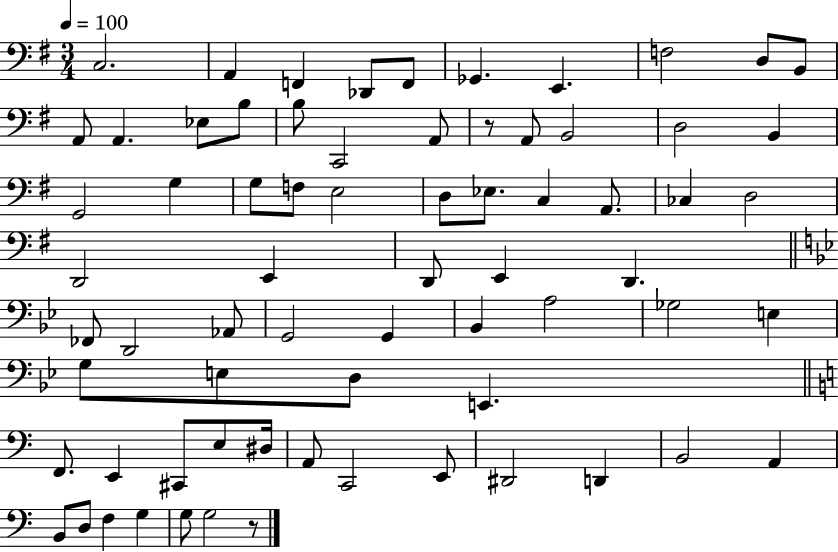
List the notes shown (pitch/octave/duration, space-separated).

C3/h. A2/q F2/q Db2/e F2/e Gb2/q. E2/q. F3/h D3/e B2/e A2/e A2/q. Eb3/e B3/e B3/e C2/h A2/e R/e A2/e B2/h D3/h B2/q G2/h G3/q G3/e F3/e E3/h D3/e Eb3/e. C3/q A2/e. Cb3/q D3/h D2/h E2/q D2/e E2/q D2/q. Fb2/e D2/h Ab2/e G2/h G2/q Bb2/q A3/h Gb3/h E3/q G3/e E3/e D3/e E2/q. F2/e. E2/q C#2/e E3/e D#3/s A2/e C2/h E2/e D#2/h D2/q B2/h A2/q B2/e D3/e F3/q G3/q G3/e G3/h R/e